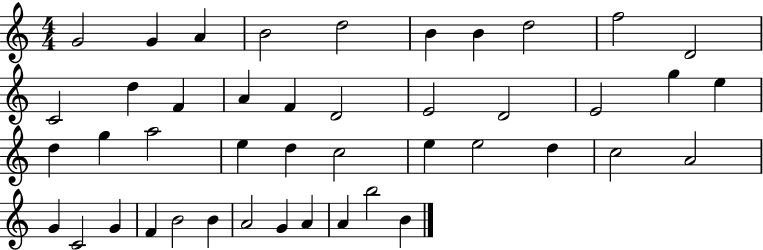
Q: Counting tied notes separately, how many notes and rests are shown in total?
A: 44